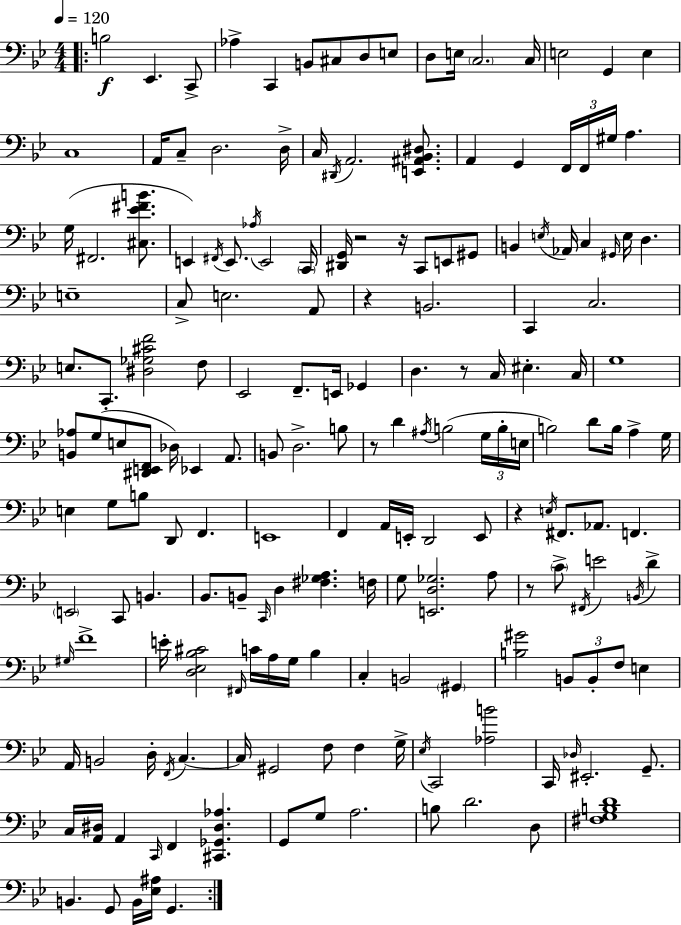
B3/h Eb2/q. C2/e Ab3/q C2/q B2/e C#3/e D3/e E3/e D3/e E3/s C3/h. C3/s E3/h G2/q E3/q C3/w A2/s C3/e D3/h. D3/s C3/s {D#2/s} A2/h. [E2,A#2,Bb2,D#3]/e. A2/q G2/q 3(F2/s F2/s G#3/s) A3/q. G3/s F#2/h. [C#3,Eb4,F#4,B4]/e. E2/q {F#2/s} E2/e. {Ab3/s} E2/h C2/s [D#2,G2]/s R/h R/s C2/e E2/e G#2/e B2/q {E3/s} Ab2/s C3/q {G#2/s} E3/s D3/q. E3/w C3/e E3/h. A2/e R/q B2/h. C2/q C3/h. E3/e. C2/e. [D#3,Gb3,C#4,F4]/h F3/e Eb2/h F2/e. E2/s Gb2/q D3/q. R/e C3/s E#3/q. C3/s G3/w [B2,Ab3]/e G3/e E3/e [D#2,E2,F2]/e Db3/s Eb2/q A2/e. B2/e D3/h. B3/e R/e D4/q {A#3/s} B3/h 3(G3/s B3/s E3/s) B3/h D4/e B3/s A3/q G3/s E3/q G3/e B3/e D2/e F2/q. E2/w F2/q A2/s E2/s D2/h E2/e R/q {E3/s} F#2/e. Ab2/e. F2/q. E2/h C2/e B2/q. Bb2/e. B2/e {C2/s} D3/q [F#3,Gb3,A3]/q. F3/s G3/e [E2,D3,Gb3]/h. A3/e R/e C4/e {F#2/s} E4/h {B2/s} D4/q {G#3/s} F4/w E4/s [D3,Eb3,Bb3,C#4]/h {F#2/s} C4/s A3/s G3/s Bb3/q C3/q B2/h G#2/q [B3,G#4]/h 3(B2/e B2/e F3/e) E3/q A2/s B2/h D3/s {F2/s} C3/q. C3/s G#2/h F3/e F3/q G3/s {Eb3/s} C2/h [Ab3,B4]/h C2/s {Db3/s} E#2/h. G2/e. C3/s [A2,D#3]/s A2/q {C2/s} F2/q [C#2,Gb2,D#3,Ab3]/q. G2/e G3/e A3/h. B3/e D4/h. D3/e [F#3,G3,B3,D4]/w B2/q. G2/e B2/s [Eb3,A#3]/s G2/q.